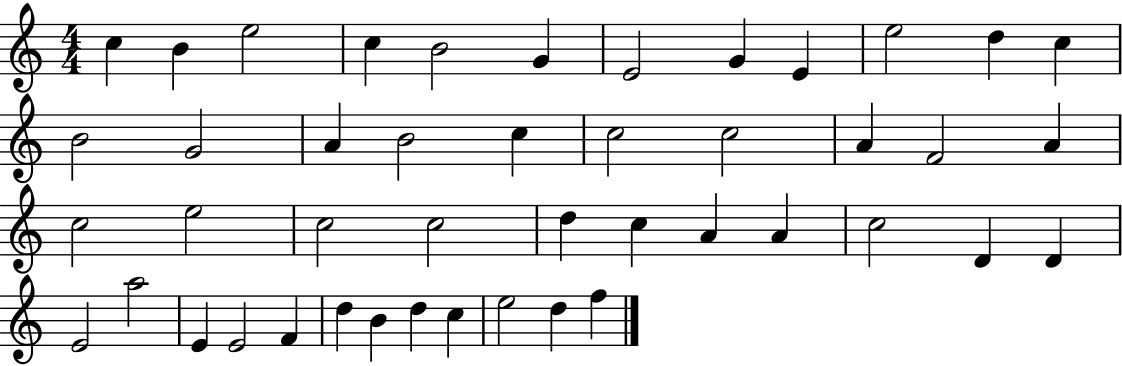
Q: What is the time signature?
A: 4/4